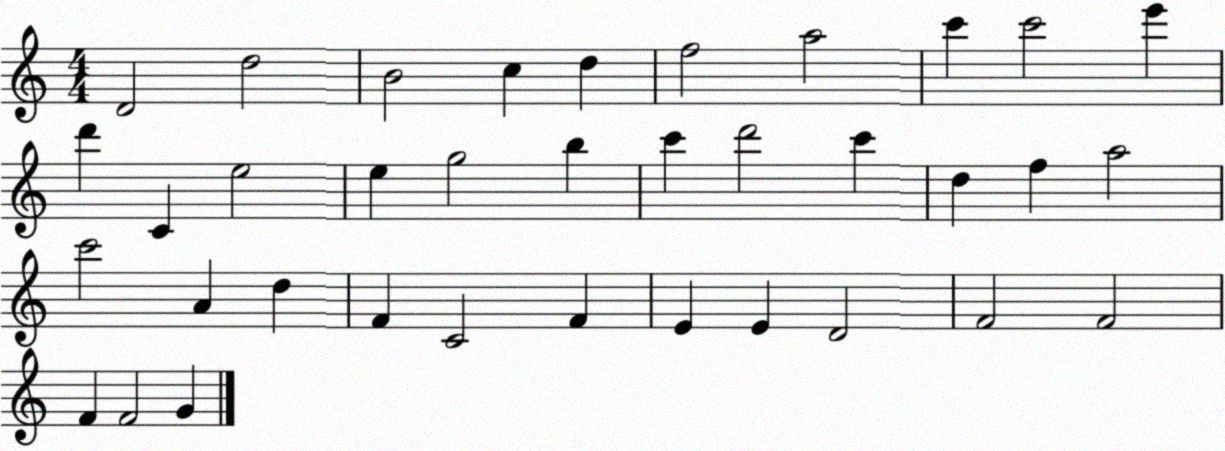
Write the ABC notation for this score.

X:1
T:
M:4/4
L:1/8
K:C
D4 d4 | B4 c2 d2 | f4 a4 | c'2 c'4 e'2 |
d'2 C2 e4 | e2 g4 b2 | c'2 d'4 c'2 | d2 f2 a4 |
c'4 A2 d2 | F2 C4 F2 | E2 E2 D4 | F4 F4 |
F2 F4 G2 |]